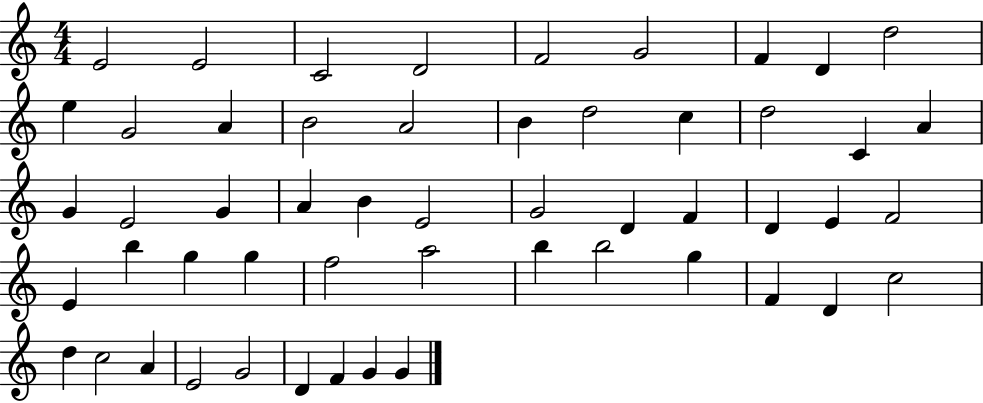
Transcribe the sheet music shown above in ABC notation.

X:1
T:
M:4/4
L:1/8
K:C
E4 E4 | C4 D4 | F4 G4 | F2 D2 d4 |
e2 G4 A2 | B4 A4 | B2 d4 c2 | d4 C2 A2 |
G2 E4 G2 | A2 B2 E4 | G4 D2 F2 | D2 E2 F4 |
E2 b2 g2 g2 | f4 a4 | b2 b4 g2 | F2 D2 c4 |
d2 c4 A2 | E4 G4 | D2 F2 G2 G2 |]